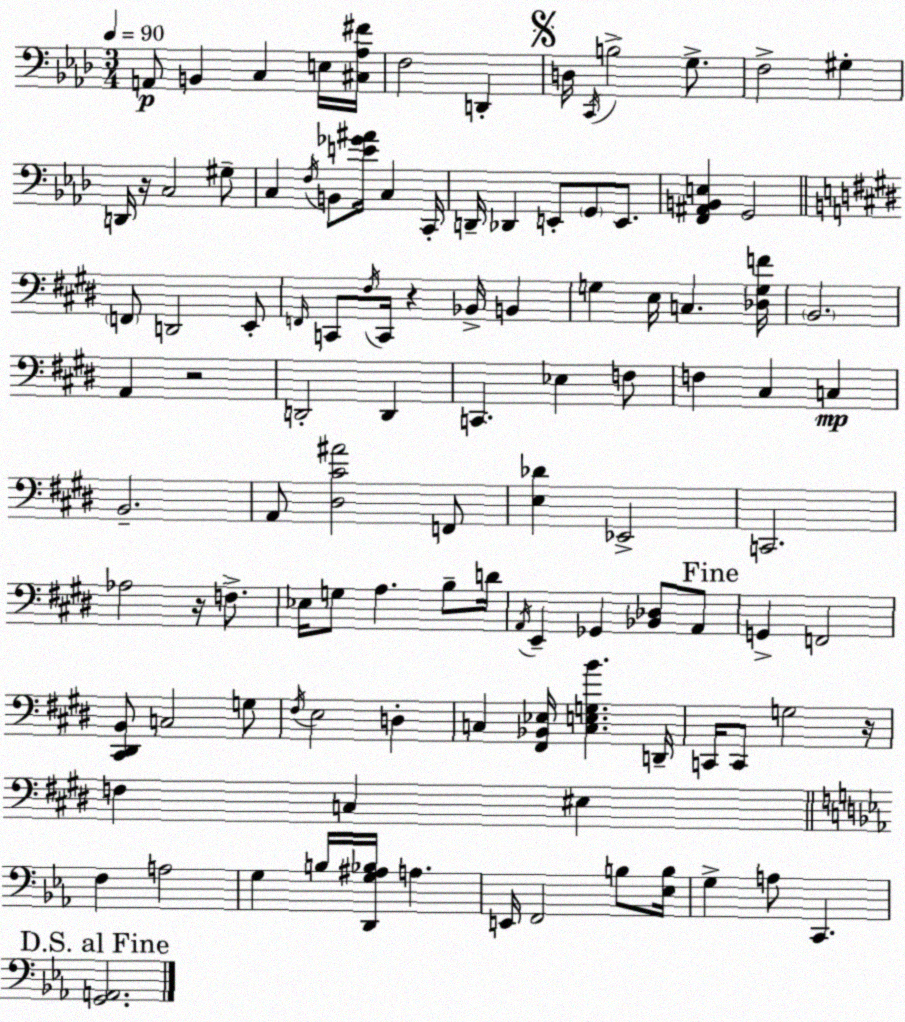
X:1
T:
M:3/4
L:1/8
Q:1/4=90
K:Ab clef=bass
!p!=A,, =B,,2 C,2 =E,/2 [^C,_A,^F]/2 | F,4 .=D,,2 !segno!| =D,/2 {/C,,/2} !accent!=B,4 !accent!G,3/2 | !accent!F,4 .^G,2 |
=D,,/2 z/2 C,4 !tenuto!^G, | C,2 {/F,/2} =B,, [=E_G^A]/2 C,2 .C,,/2 | !tenuto!=D,,/2 _D,,2 .=E,, G,, =E,,3/2 | [F,,^A,,=B,,=E,]2 G,,4 ||
K:E clef=bass
=F,, =D,,4 .E,, | {=F,,/2} =C,, {/^F,/2} =C,,/2 z2 !accent!_B,,/2 =B,,2 | =G,2 E,/2 =C,3 [_D,=G,=F]/2 | B,,6 |
A,,2 z4 | .=D,,4 =D,,2 | =C,,3 _E,2 =F, | =F,2 C,2 !mp!=C,2 |
!tenuto!B,,6 | A,, [D,C^A]4 =F,, | [E,_D]2 !accent!_E,,4 | =C,,6 |
_A,4 z/2 !accent!=F,3/2 | _E,/2 =G, A,3 !tenuto!B, =D/2 | {/A,,/2} !tenuto!E,,2 _G,,2 [_B,,_D,] A,, "^Fine"| !accent!=G,,2 =F,,4 |
[C,,D,,B,,] =C,4 =G, | {/F,/2} E,4 .=D,2 | =C,2 [F,,_B,,_E,]/2 [=C,=E,=G,=B]3 !tenuto!=D,,/2 | =C,,/2 =C,, =G,4 z/2 |
=F,2 =C,2 ^E,2 ||
K:Cm clef=bass
F,2 =A,4 | G,2 =B,/2 [D,,G,^A,_B,]/2 =A,3 | =E,,/2 F,,4 =B, [_E,=B,]/2 | !accent!G,2 =A, C,,3 |
[G,,=A,,]6 "^D.S. al Fine"|]